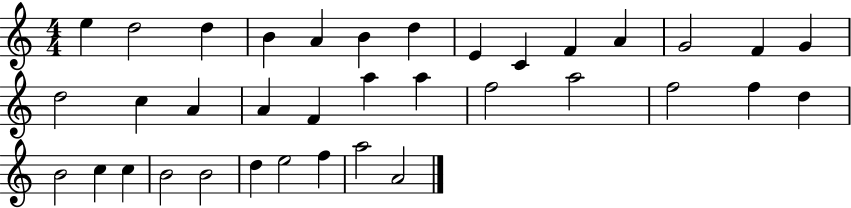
X:1
T:
M:4/4
L:1/8
K:C
e2 d4 d2 | B2 A2 B2 d2 | E2 C2 F2 A2 | G4 F2 G2 |
d4 c2 A2 | A2 F2 a2 a2 | f4 a4 | f4 f2 d2 |
B4 c2 c2 | B4 B4 | d2 e4 f2 | a4 A4 |]